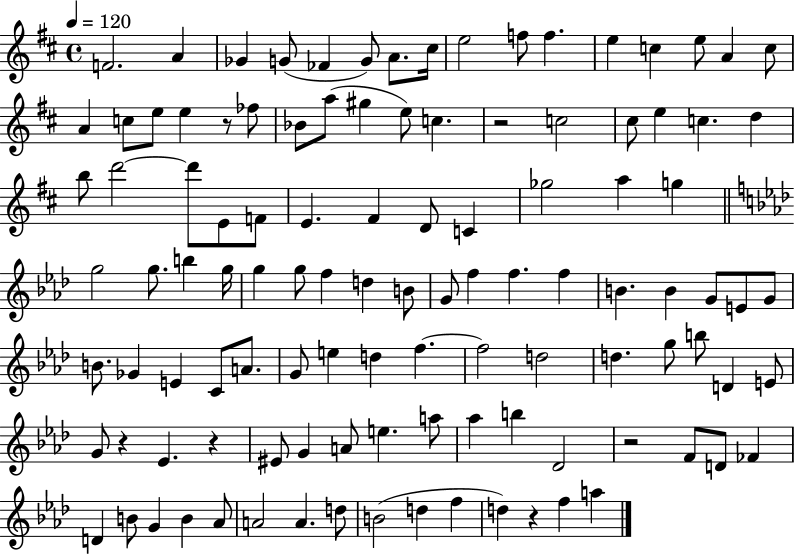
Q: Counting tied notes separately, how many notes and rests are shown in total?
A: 110